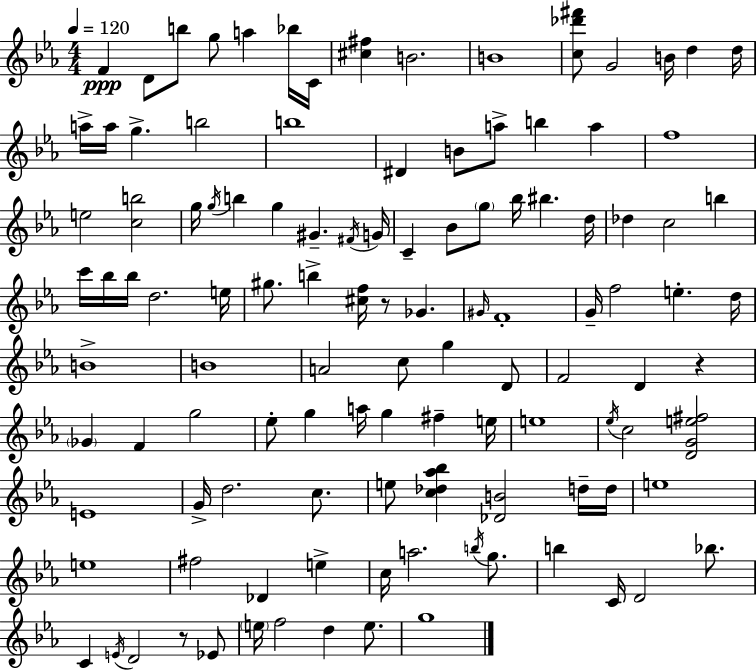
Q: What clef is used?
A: treble